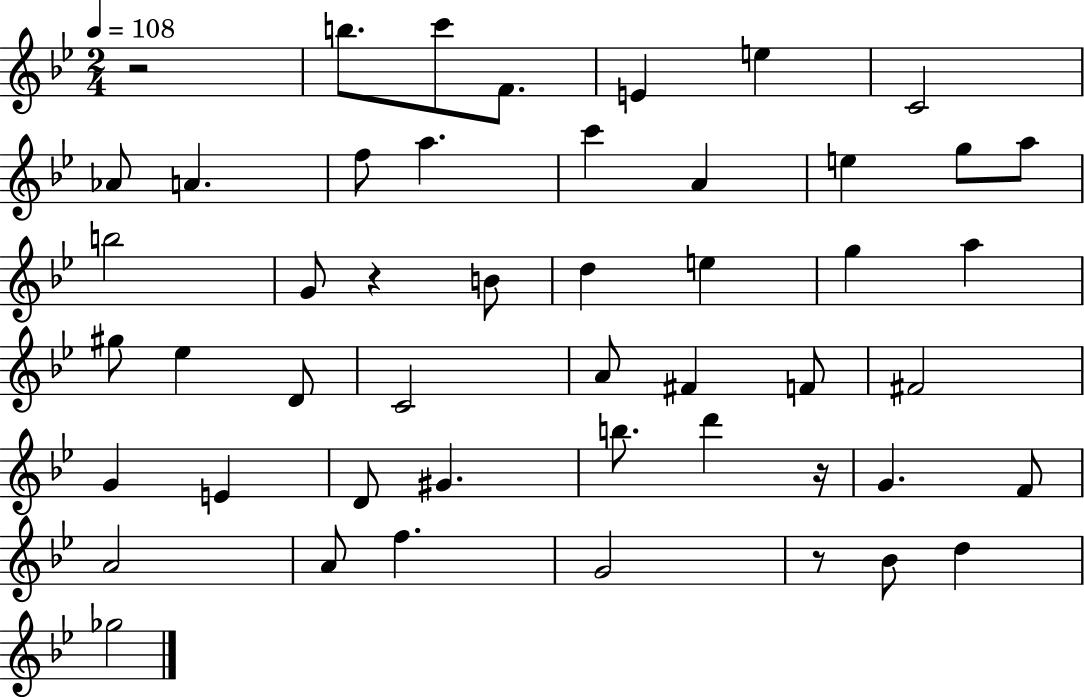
R/h B5/e. C6/e F4/e. E4/q E5/q C4/h Ab4/e A4/q. F5/e A5/q. C6/q A4/q E5/q G5/e A5/e B5/h G4/e R/q B4/e D5/q E5/q G5/q A5/q G#5/e Eb5/q D4/e C4/h A4/e F#4/q F4/e F#4/h G4/q E4/q D4/e G#4/q. B5/e. D6/q R/s G4/q. F4/e A4/h A4/e F5/q. G4/h R/e Bb4/e D5/q Gb5/h